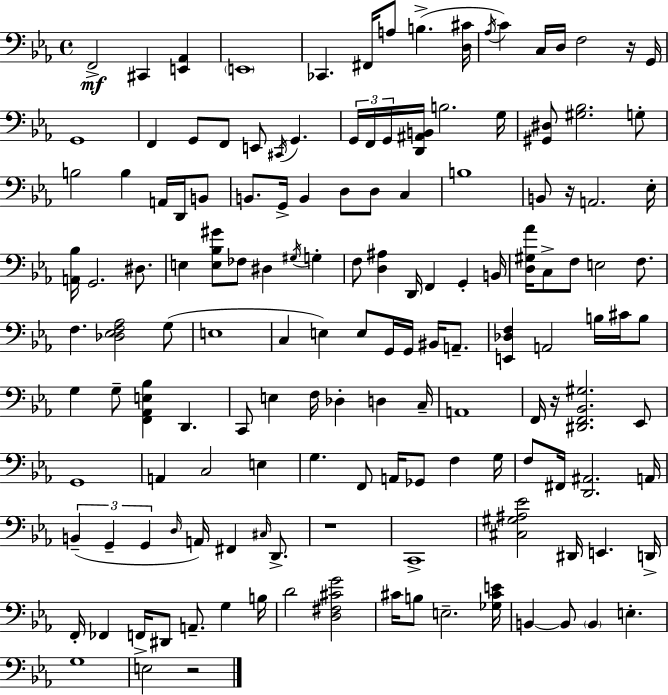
X:1
T:
M:C
L:1/8
K:Cm clef=bass
!mf!!accent!F,,4 ^C,,2 [=E,,A,,]2 | =E,,8 | _C,,3 ^F,,/2 =A, (!accent!=B,3 [D,^C]/2 | {/A,/2} C2) C,/2 D,/2 F,4 z/2 G,,/2 |
G,,8 | F,,2 G,, F,, =E,, {/^C,,/2} G,,3 | (3G,,/2 F,,/2 G,,/2 [D,,^A,,=B,,]/2 =B,6 G,/2 | [^G,,^D,] [^G,B,]6 .=G, |
=B,4 =B,2 =A,,/2 D,,/2 =B,, | =B,,3/2 !accent!G,,/2 =B,,2 D, D, C,2 | =B,8 | =B,, z/2 =A,,6 .E,/2 |
[=A,,B,]/2 G,,6 ^D,3/2 | =E,2 [=E,B,^G] _F, ^D,2 {/^G,/2} .=G,2 | F, [D,^A,]2 D,,/2 F,,2 .G,,2 =B,,/2 | [D,^G,A]/2 !accent!C, F, =E,4 F,3/2 |
F,3 [_D,E,F,A,]4 (G, | =E,8 | C,2 =E,2) =E, G,,/2 G,,/2 ^B,,/2 !tenuto!=A,,3/2 | [=E,,_D,F,]2 =A,,4 =B,/2 ^C/2 =B, |
G,2 !tenuto!G, [F,,A,,=E,B,]2 D,,3 | C,, =E,2 F,/2 ._D,2 =D,2 !tenuto!C,/2 | =A,,8 | F,,/2 z/2 [^D,,F,,B,,^G,]6 E,, |
G,,8 | =A,,2 C,4 =E,2 | G,3 F,, =A,,/2 _G,, F,2 =G,/2 | F, ^F,,/2 [D,,^A,,]6 =A,,/2 |
(3(!tenuto!=B,,2 !tenuto!G,,2 G,,2 {D,/2} =A,,/2) ^F,,2 {^C,/2} !accent!D,,3/2 | z8 | !accent!C,,8 | [^C,^G,^A,E]4 ^D,,/2 =E,,3 !accent!=D,,/2 |
.F,,/2 _F,,2 !accent!=F,,/2 ^D,, !tenuto!=A,,3/2 G,2 =B,/2 | D4 [D,^F,^CG]4 | ^C/2 =B, !tenuto!=E,6 [_G,^C=E]/2 | =B,,2- =B,, =B,,2 .=E,3 |
G,8 | =E,4 z4 |]